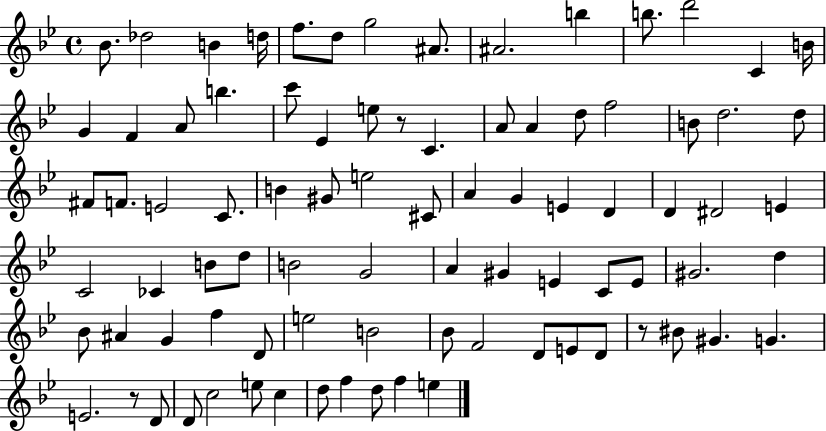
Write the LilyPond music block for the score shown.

{
  \clef treble
  \time 4/4
  \defaultTimeSignature
  \key bes \major
  bes'8. des''2 b'4 d''16 | f''8. d''8 g''2 ais'8. | ais'2. b''4 | b''8. d'''2 c'4 b'16 | \break g'4 f'4 a'8 b''4. | c'''8 ees'4 e''8 r8 c'4. | a'8 a'4 d''8 f''2 | b'8 d''2. d''8 | \break fis'8 f'8. e'2 c'8. | b'4 gis'8 e''2 cis'8 | a'4 g'4 e'4 d'4 | d'4 dis'2 e'4 | \break c'2 ces'4 b'8 d''8 | b'2 g'2 | a'4 gis'4 e'4 c'8 e'8 | gis'2. d''4 | \break bes'8 ais'4 g'4 f''4 d'8 | e''2 b'2 | bes'8 f'2 d'8 e'8 d'8 | r8 bis'8 gis'4. g'4. | \break e'2. r8 d'8 | d'8 c''2 e''8 c''4 | d''8 f''4 d''8 f''4 e''4 | \bar "|."
}